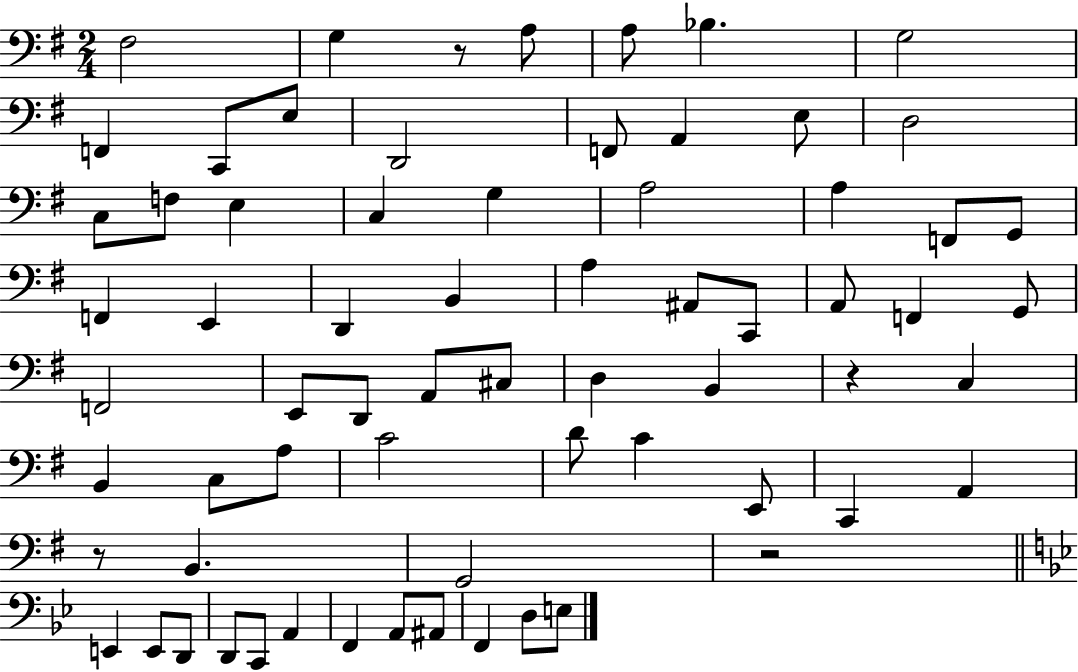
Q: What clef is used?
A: bass